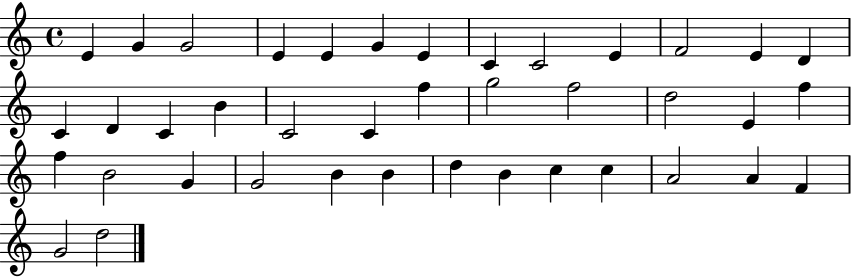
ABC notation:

X:1
T:
M:C
L:1/8
K:C
E2 G2 G4 | E2 E2 G2 E2 | C2 C4 E2 | F4 E2 D2 |
C2 D2 C2 B2 | C4 C2 f2 | g4 f4 | d4 E2 f2 |
f2 B4 G2 | G4 B2 B2 | d2 B2 c2 c2 | A4 A2 F2 |
G4 d4 |]